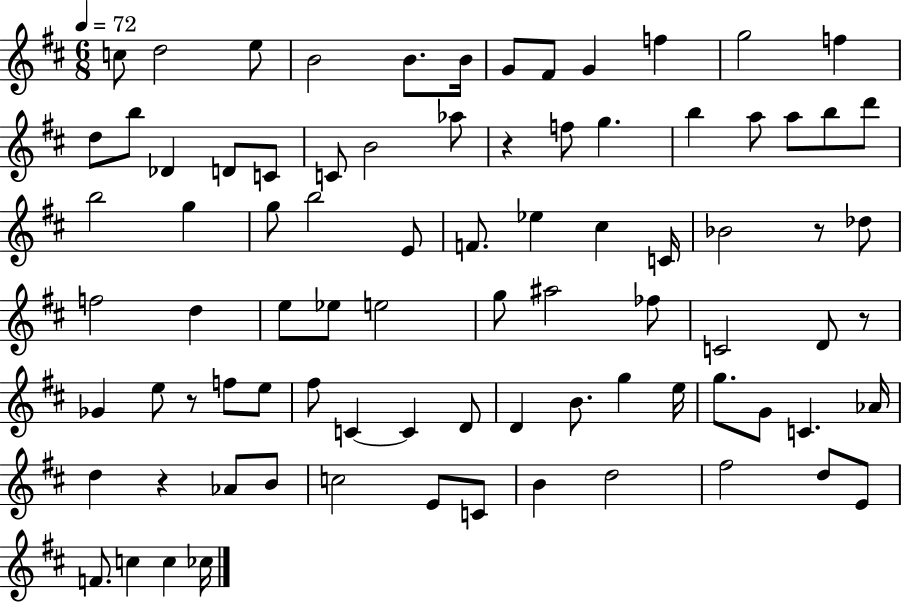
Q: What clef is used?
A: treble